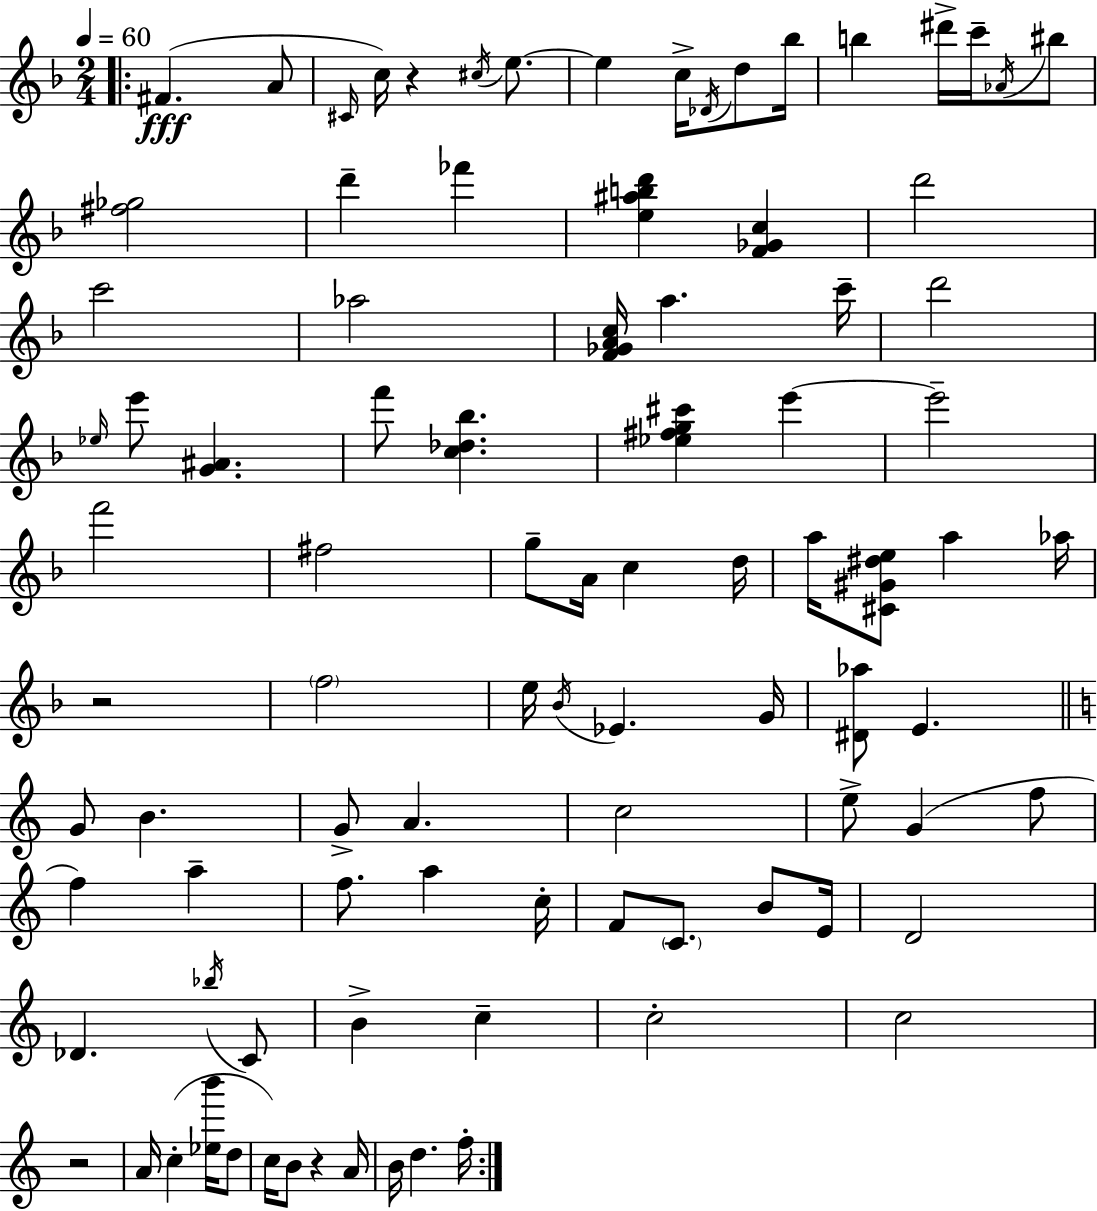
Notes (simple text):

F#4/q. A4/e {C#4/s} C5/s R/q {C#5/s} E5/e. E5/q C5/s {Db4/s} D5/e Bb5/s B5/q D#6/s C6/s {Ab4/s} B#5/e [F#5,Gb5]/h D6/q Fb6/q [E5,A#5,B5,D6]/q [F4,Gb4,C5]/q D6/h C6/h Ab5/h [F4,Gb4,A4,C5]/s A5/q. C6/s D6/h {Eb5/s} E6/e [G4,A#4]/q. F6/e [C5,Db5,Bb5]/q. [Eb5,F#5,G5,C#6]/q E6/q E6/h F6/h F#5/h G5/e A4/s C5/q D5/s A5/s [C#4,G#4,D#5,E5]/e A5/q Ab5/s R/h F5/h E5/s {Bb4/s} Eb4/q. G4/s [D#4,Ab5]/e E4/q. G4/e B4/q. G4/e A4/q. C5/h E5/e G4/q F5/e F5/q A5/q F5/e. A5/q C5/s F4/e C4/e. B4/e E4/s D4/h Db4/q. {Bb5/s} C4/e B4/q C5/q C5/h C5/h R/h A4/s C5/q [Eb5,B6]/s D5/e C5/s B4/e R/q A4/s B4/s D5/q. F5/s